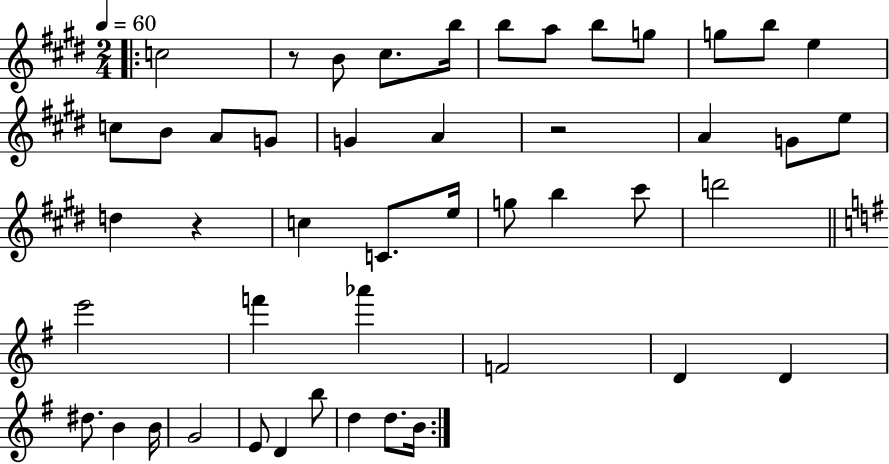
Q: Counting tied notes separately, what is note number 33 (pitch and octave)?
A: D4